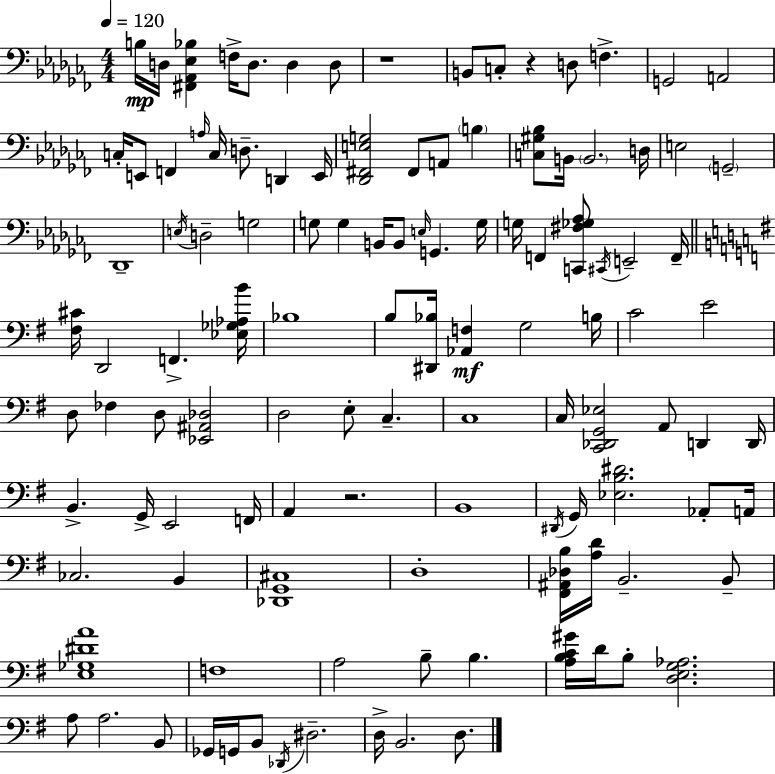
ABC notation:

X:1
T:
M:4/4
L:1/8
Q:1/4=120
K:Abm clef=bass
!mp!=B,/2 =D,/2 [^F,,A,,E,_B,]2 !accent!=F,/2 =D,3/2 =D,2 =D, | z8 | =B,, .=C, z2 =D, !accent!=F,3 | =G,,4 =A,,4 |
.=C,/2 =E,, =F,,2 {=A,/2} =C,/2 !tenuto!=D,3/2 =D,,2 =E,,/2 | [D,,^F,,=E,=G,]4 ^F,, =A,, =B,2 | [=C,^G,B,] =B,,/2 =B,,6 =D,/2 | =E,4 !tenuto!=G,,4 |
!tenuto!D,,8 | {/=E,/2} !tenuto!=D,4 =G,4 | =G, =G,2 =B,,/2 =B,, {=E,/2} =G,,3 =G,/2 | =G,/2 =F,,2 [=C,,^F,_G,A,] {/^C,,/2} !tenuto!=E,,4 !tenuto!=F,,/2 ||
K:G clef=bass
[F,^C]/2 D,,4 !accent!=F,,3 [_E,_G,_A,B]/2 | _B,8 | B, [^D,,_B,]/2 !mf![_A,,=F,]2 G,4 =B,/2 | C4 E4 |
D, _F,2 D, [_E,,^A,,_D,]4 | D,4 .E, !tenuto!C,3 | C,8 | C,/2 [C,,_D,,G,,_E,]4 A,, =D,,2 =D,,/2 |
!accent!B,,3 !accent!G,,/2 E,,4 =F,,/2 | A,,2 z6 | B,,8 | {/^D,,/2} G,,/2 [_E,B,^D]6 ._A,, =A,,/2 |
_C,6 B,,2 | [_D,,G,,^C,]8 | .D,8 | [F,,^A,,_D,B,]/2 [=A,=D]/2 !tenuto!B,,6 !tenuto!B,, |
[E,_G,^DA]8 | =F,8 | A,4 !tenuto!B, B,3 | [A,B,C^G]/2 D/2 .B, [D,E,=G,_A,]6 |
A, A,6 B,, | _G,,/2 =G,,/2 B,, {/_D,,/2} !tenuto!^D,6 | !accent!D,/2 B,,6 D,3/2 |]